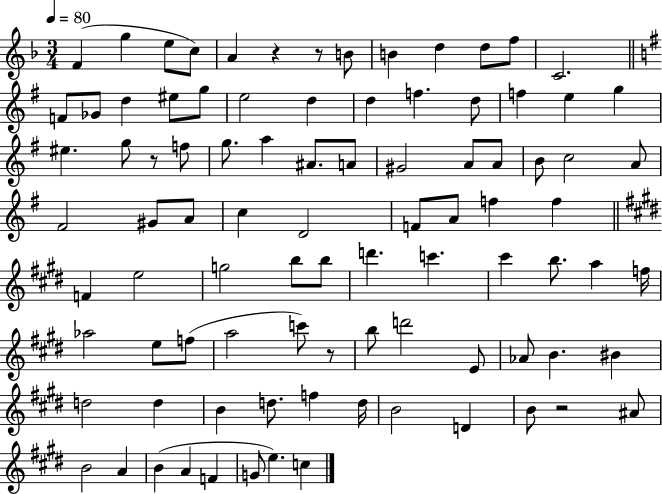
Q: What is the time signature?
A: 3/4